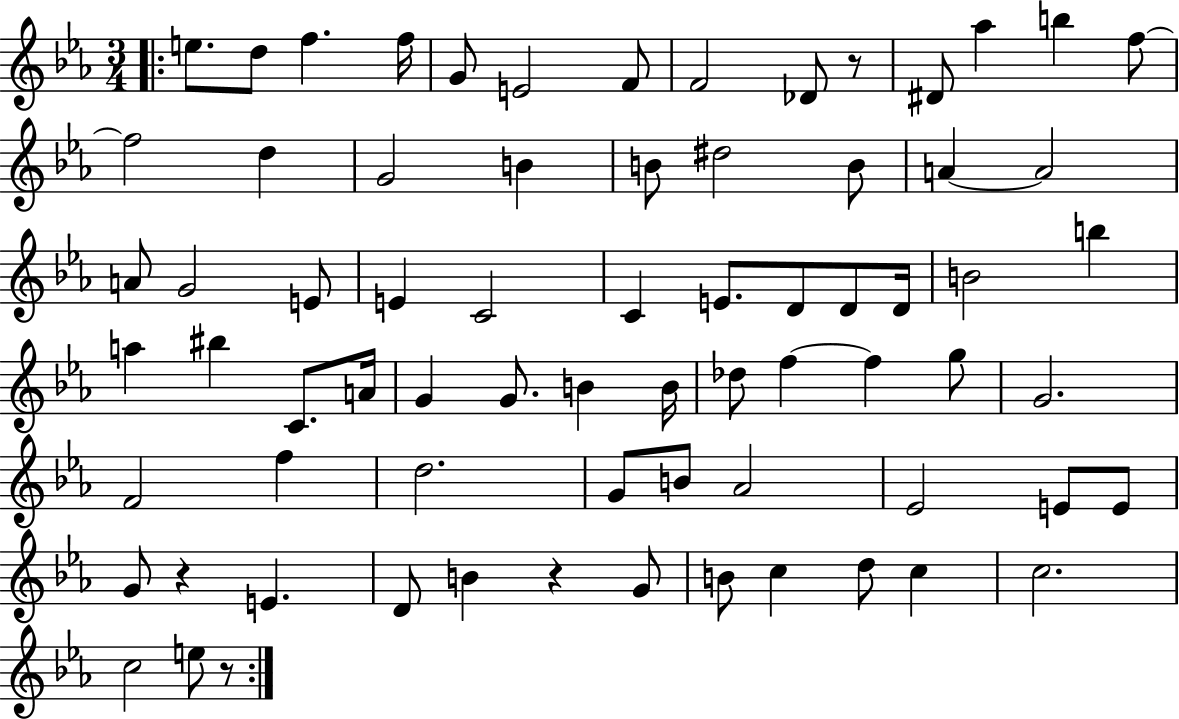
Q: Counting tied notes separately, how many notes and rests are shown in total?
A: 72